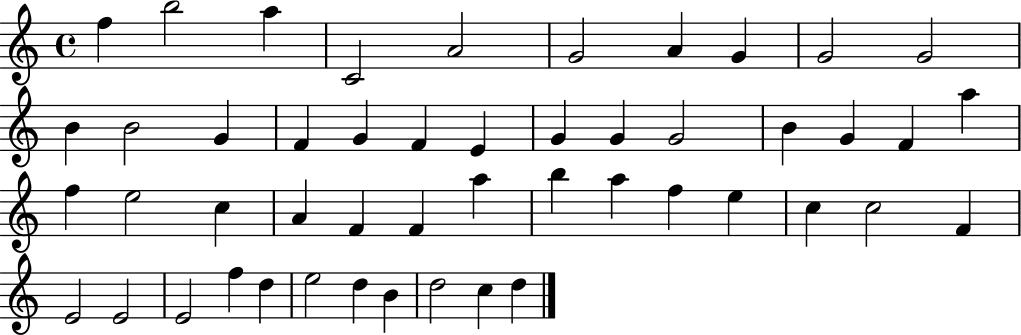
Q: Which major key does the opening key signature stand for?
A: C major